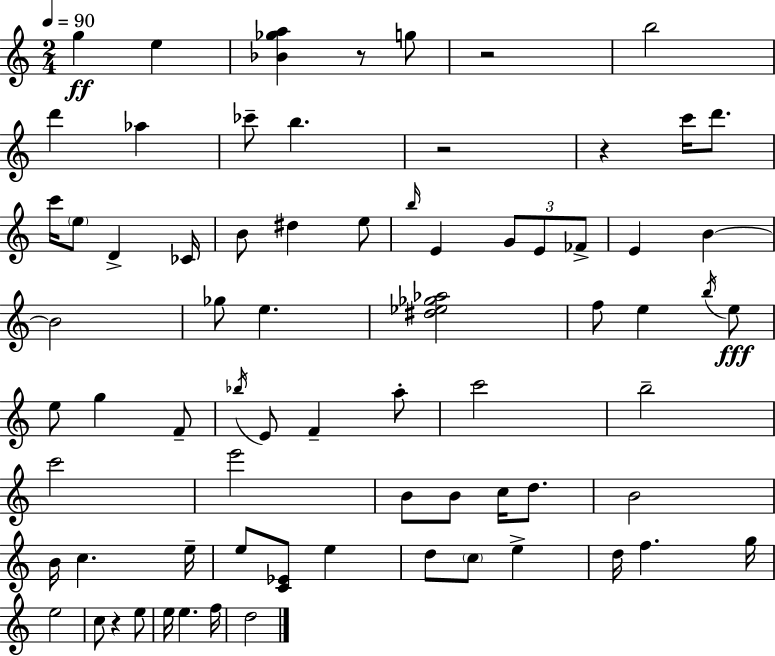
X:1
T:
M:2/4
L:1/8
Q:1/4=90
K:C
!ff!g2 e2 | [_B_ga]2 z =g | z4 | b4 |
d'2 _a2 | !tenuto!_c' b3 | z4 | z2 c'/2 d'3/2 |
c'/2 e !accent!D2 _C/2 | B ^d2 e | {b/2} E2 (3G E !accent!_F | E2 B2- |
B4 | _g e3 | [^d_e_g_a]4 | f e2 {/b/2} !fff!e |
e g2 !tenuto!F | {/_b/2} E !tenuto!F2 .a | c'4 | !tenuto!b4 |
c'4 | e'4 | B B c/2 d3/2 | B4 |
B/2 c3 !tenuto!e/2 | e [C_E] =e2 | d c !accent!e2 | d/2 f3 g/2 |
e4 | c z2 e | e/2 e3 f/2 | d4 |]